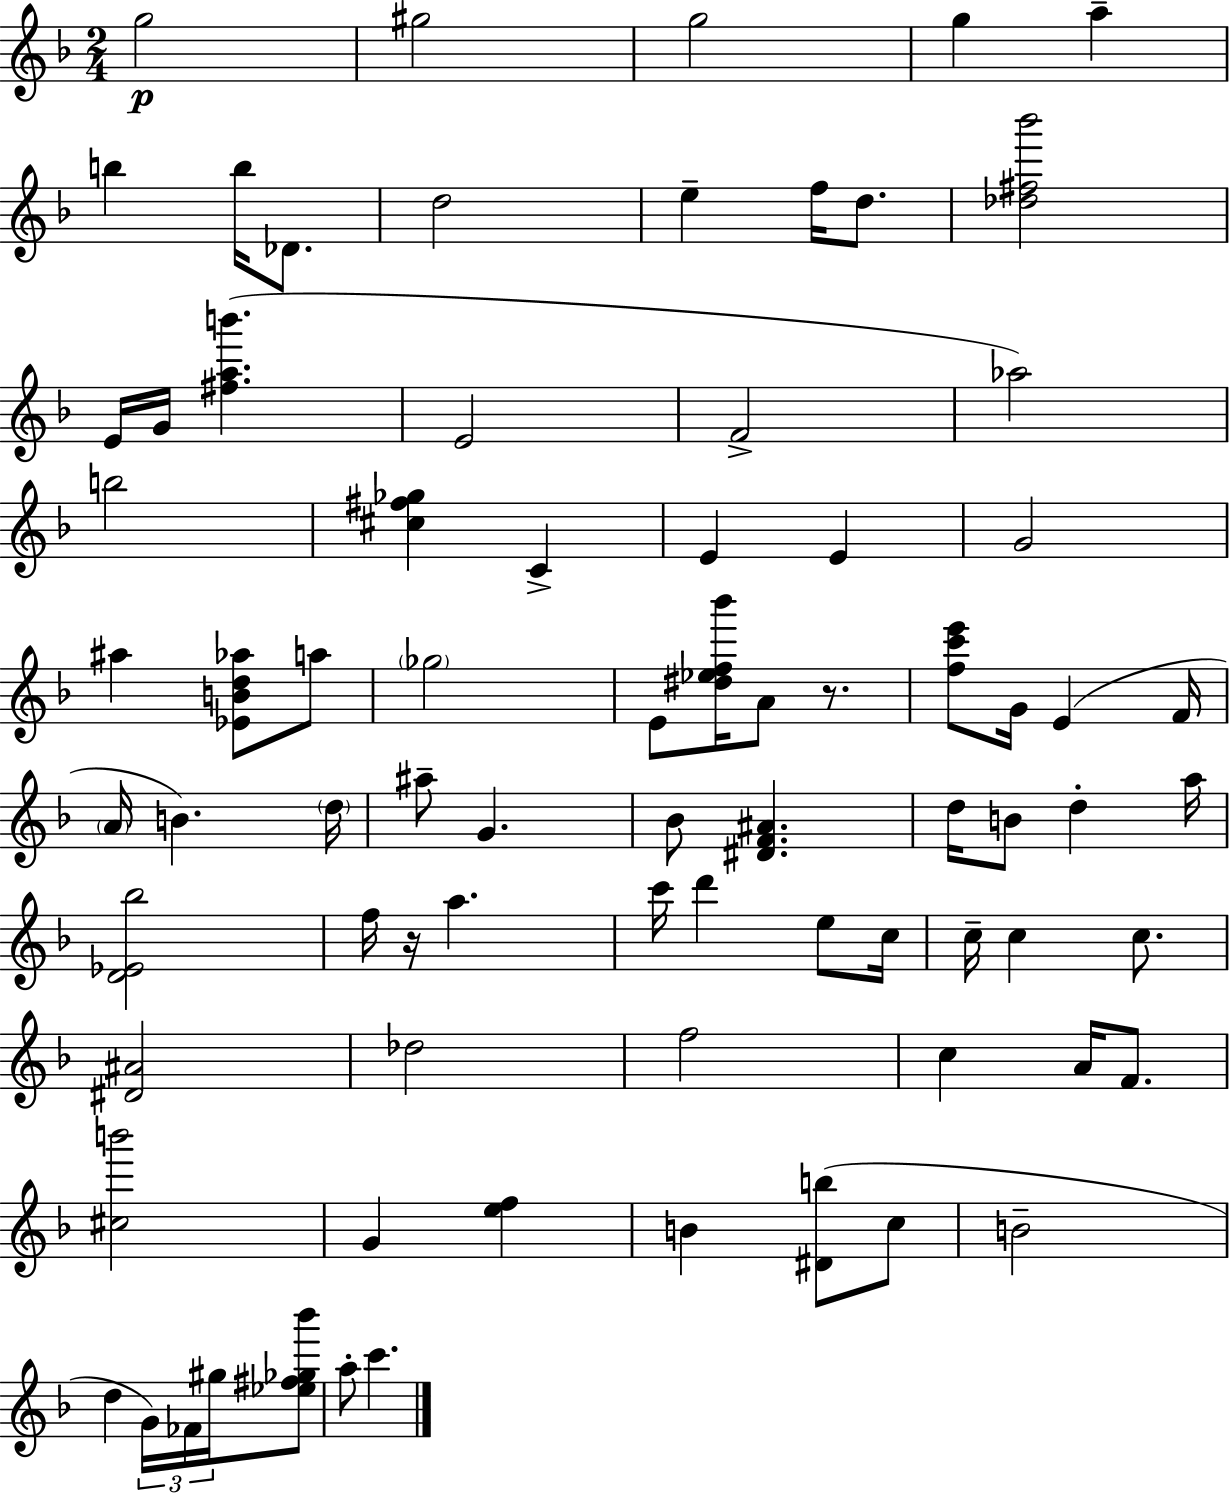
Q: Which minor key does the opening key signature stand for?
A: D minor